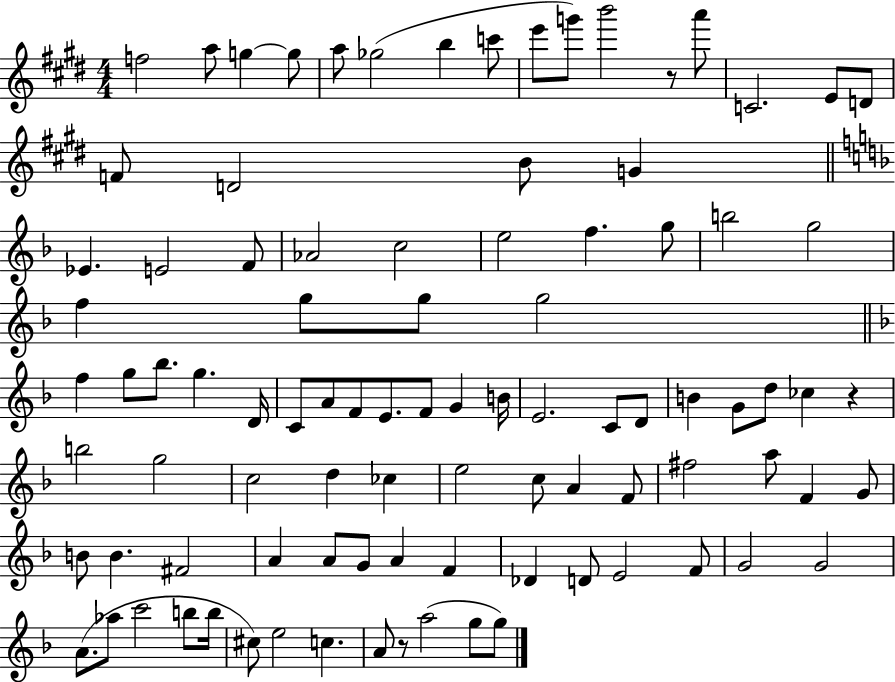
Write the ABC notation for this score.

X:1
T:
M:4/4
L:1/8
K:E
=f4 a =g2- =g | a (_g4 b2 =c' | e' =g') b'4 z a' | =C6 E =D |
=F =D4 B =G2 ||
K:F
_E3 =E4 F | _A4 c4 | e4 f3 g | =b4 g4 |
f2 g g g4 ||
K:F
f2 g b3/2 g3 D/2 | C A F E3/2 F G2 =B/2 | E6 C D | =B2 G d _c2 z2 |
=b4 g4 | c4 d2 _c2 | e4 c A2 F | ^f4 a =F2 G |
=B =B3 ^F4 | A2 A G A2 F2 | _D2 =D E4 F | G4 G4 |
(A3/2 _a c'4 =b =b/2 | ^c) e4 =c3 | A z (a4 g g) |]